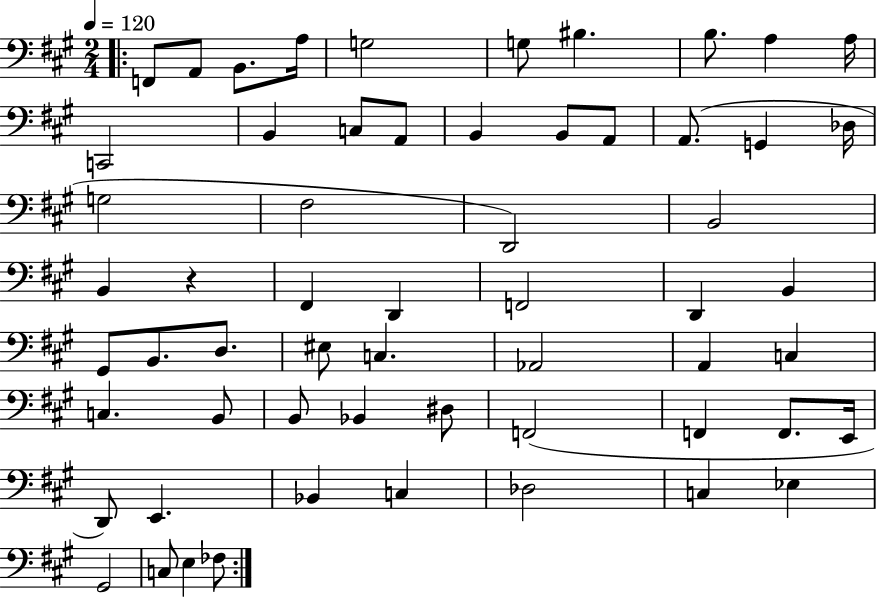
{
  \clef bass
  \numericTimeSignature
  \time 2/4
  \key a \major
  \tempo 4 = 120
  \repeat volta 2 { \bar ".|:" f,8 a,8 b,8. a16 | g2 | g8 bis4. | b8. a4 a16 | \break c,2 | b,4 c8 a,8 | b,4 b,8 a,8 | a,8.( g,4 des16 | \break g2 | fis2 | d,2) | b,2 | \break b,4 r4 | fis,4 d,4 | f,2 | d,4 b,4 | \break gis,8 b,8. d8. | eis8 c4. | aes,2 | a,4 c4 | \break c4. b,8 | b,8 bes,4 dis8 | f,2( | f,4 f,8. e,16 | \break d,8) e,4. | bes,4 c4 | des2 | c4 ees4 | \break gis,2 | c8 e4 fes8 | }
}